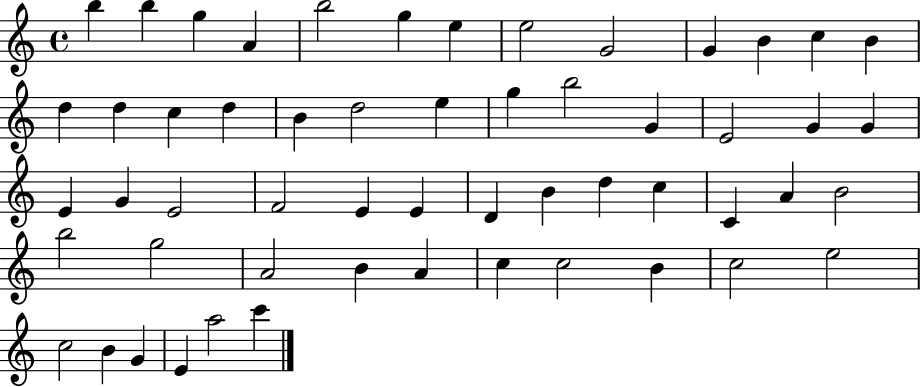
{
  \clef treble
  \time 4/4
  \defaultTimeSignature
  \key c \major
  b''4 b''4 g''4 a'4 | b''2 g''4 e''4 | e''2 g'2 | g'4 b'4 c''4 b'4 | \break d''4 d''4 c''4 d''4 | b'4 d''2 e''4 | g''4 b''2 g'4 | e'2 g'4 g'4 | \break e'4 g'4 e'2 | f'2 e'4 e'4 | d'4 b'4 d''4 c''4 | c'4 a'4 b'2 | \break b''2 g''2 | a'2 b'4 a'4 | c''4 c''2 b'4 | c''2 e''2 | \break c''2 b'4 g'4 | e'4 a''2 c'''4 | \bar "|."
}